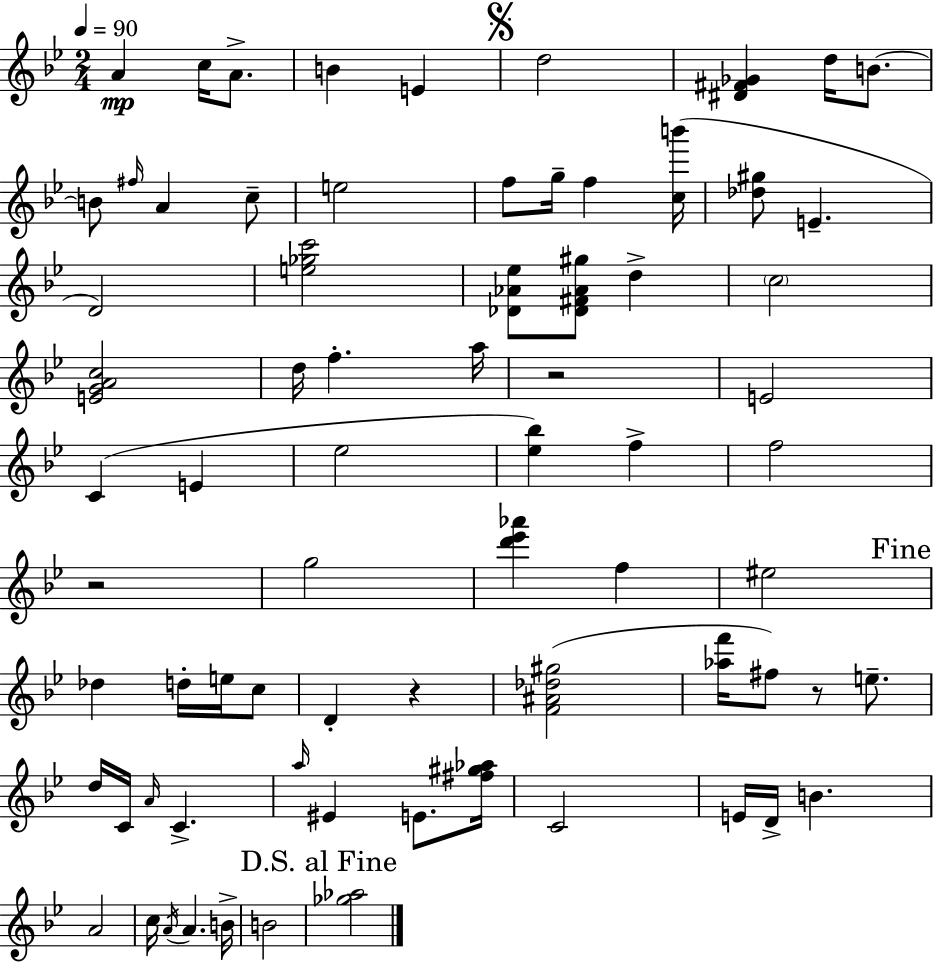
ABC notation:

X:1
T:
M:2/4
L:1/8
Q:1/4=90
K:Gm
!mp!A2 c/2 !accent!A3/2 | =B2 =E2 !segno!| d4 | [^D^F_G]2 =d/2 =B3/2- |
=B {^f/2} A2 !tenuto!c | =e4 | f !tenuto!g/2 f2 ([c=b']/2 | [_d^g] !tenuto!=E3 |
D4) | [=e_gc']4 | [_D_Ae] [_D^F_A^g] !accent!=d2 | c4 |
[=EGAc]4 | d/2 .f3 a/2 | z4 | =E4 |
(C2 =E2 | e4 | [eb]2) !accent!f2 | f4 |
z4 | g4 | [d'e'_a']2 f2 | ^e4 "^Fine"|
_d2 .=d/2 =e/2 c | .D2 z2 | ([F^A_d^g]4 | [_af']/2 ^f) z !tenuto!=e3/2 |
d/2 C/2 {A/2} !accent!C3 | {a/2} ^E2 =E3/2 [^f^g_a]/2 | C4 | =E/2 !accent!D/2 =B3 |
A4 | c/2 {/A/2} A3 !accent!=B/2 | =B4 | [_g_a]4 "^D.S. al Fine"|]